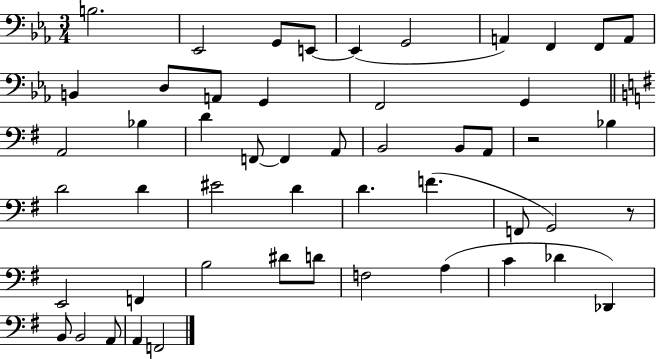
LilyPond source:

{
  \clef bass
  \numericTimeSignature
  \time 3/4
  \key ees \major
  b2. | ees,2 g,8 e,8~ | e,4( g,2 | a,4) f,4 f,8 a,8 | \break b,4 d8 a,8 g,4 | f,2 g,4 | \bar "||" \break \key g \major a,2 bes4 | d'4 f,8~ f,4 a,8 | b,2 b,8 a,8 | r2 bes4 | \break d'2 d'4 | eis'2 d'4 | d'4. f'4.( | f,8 g,2) r8 | \break e,2 f,4 | b2 dis'8 d'8 | f2 a4( | c'4 des'4 des,4) | \break b,8 b,2 a,8 | a,4 f,2 | \bar "|."
}